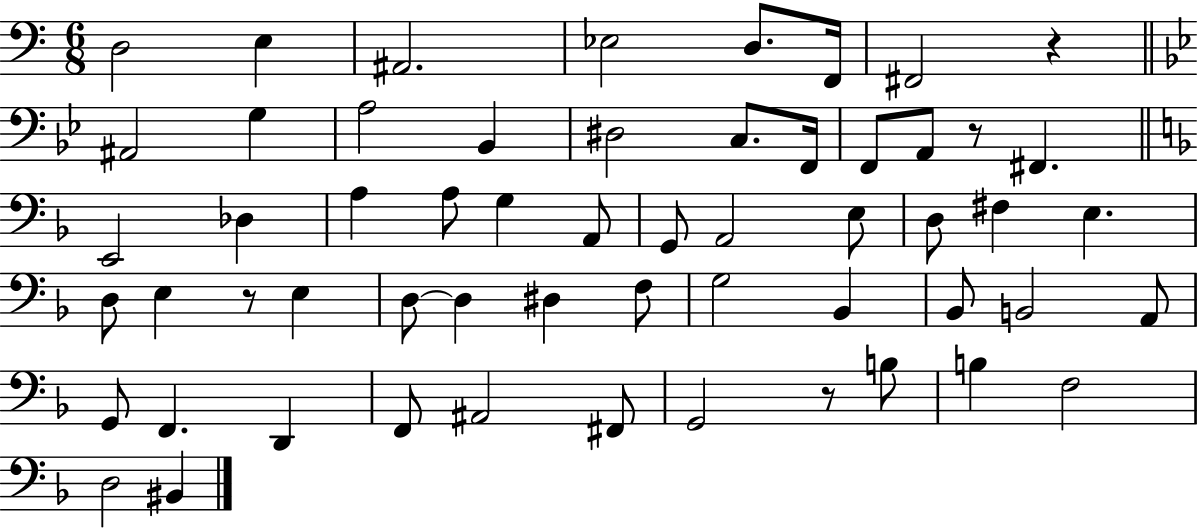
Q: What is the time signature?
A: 6/8